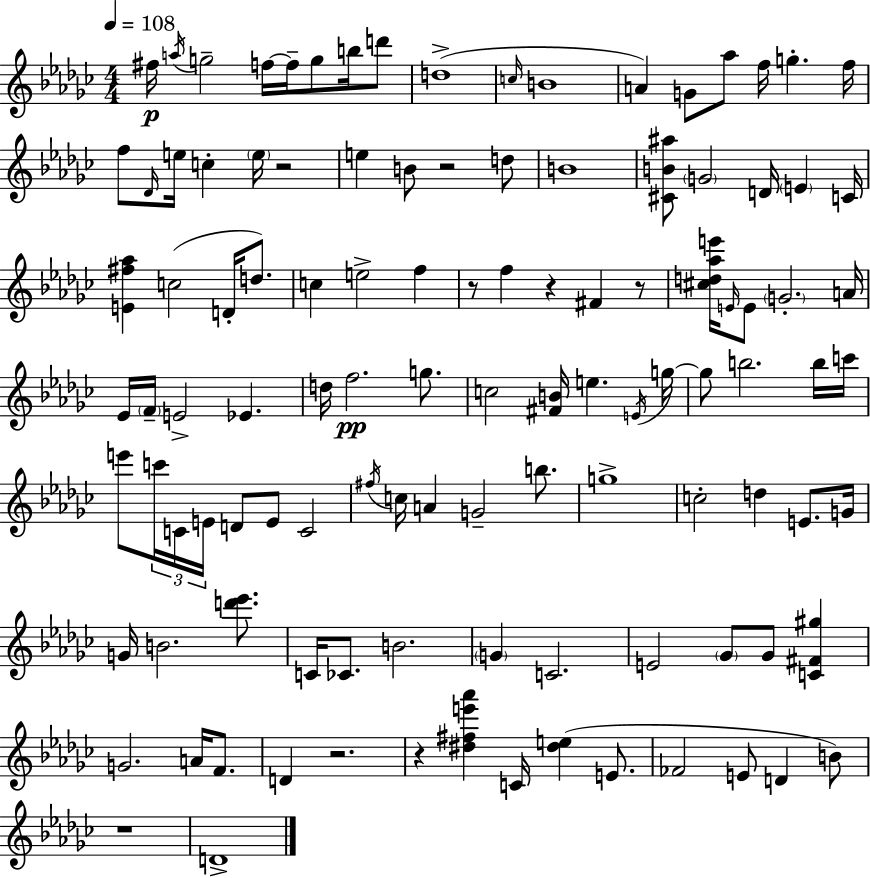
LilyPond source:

{
  \clef treble
  \numericTimeSignature
  \time 4/4
  \key ees \minor
  \tempo 4 = 108
  fis''16\p \acciaccatura { a''16 } g''2-- f''16~ f''16-- g''8 b''16 d'''8 | d''1->( | \grace { c''16 } b'1 | a'4) g'8 aes''8 f''16 g''4.-. f''16 | \break f''8 \grace { des'16 } e''16 c''4-. \parenthesize e''16 r2 | e''4 b'8 r2 d''8 | b'1 | <cis' b' ais''>8 \parenthesize g'2 d'16 \parenthesize e'4 c'16 | \break <e' fis'' aes''>4 c''2( d'16-. d''8.) | c''4 e''2-> f''4 | r8 f''4 r4 fis'4 r8 | <cis'' d'' aes'' e'''>16 \grace { e'16 } e'8 \parenthesize g'2.-. a'16 | \break ees'16 \parenthesize f'16-- e'2-> ees'4. | d''16 f''2.\pp g''8. | c''2 <fis' b'>16 e''4. \acciaccatura { e'16 } g''16~ | g''8 b''2. b''16 c'''16 | \break e'''8 \tuplet 3/2 { c'''16 c'16 e'16 } d'8 e'8 c'2 | \acciaccatura { fis''16 } c''16 a'4 g'2-- b''8. | g''1-> | c''2-. d''4 e'8. g'16 | \break g'16 b'2. <d''' ees'''>8. | c'16 ces'8. b'2. | \parenthesize g'4 c'2. | e'2 \parenthesize ges'8 ges'8 <c' fis' gis''>4 | \break g'2. a'16 f'8. | d'4 r2. | r4 <dis'' fis'' e''' aes'''>4 c'16 <dis'' e''>4( e'8. | fes'2 e'8 d'4 b'8) | \break r1 | d'1-> | \bar "|."
}